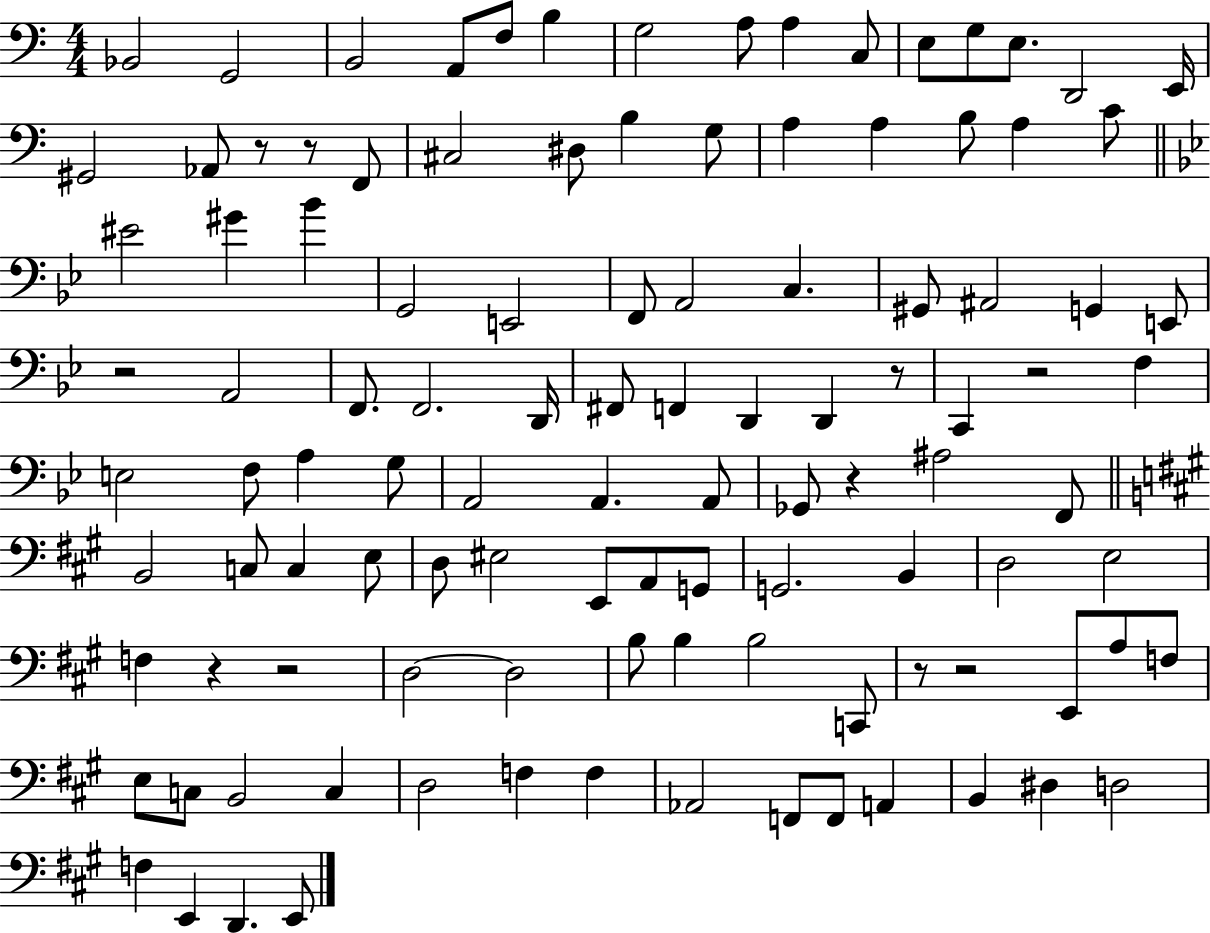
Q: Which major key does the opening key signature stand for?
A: C major